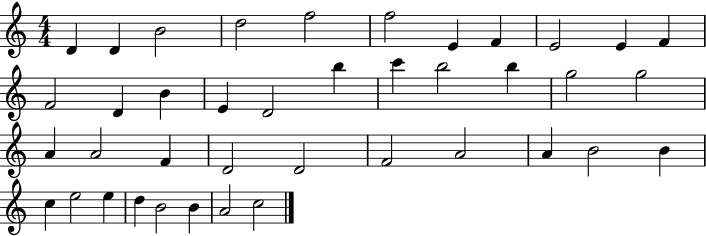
{
  \clef treble
  \numericTimeSignature
  \time 4/4
  \key c \major
  d'4 d'4 b'2 | d''2 f''2 | f''2 e'4 f'4 | e'2 e'4 f'4 | \break f'2 d'4 b'4 | e'4 d'2 b''4 | c'''4 b''2 b''4 | g''2 g''2 | \break a'4 a'2 f'4 | d'2 d'2 | f'2 a'2 | a'4 b'2 b'4 | \break c''4 e''2 e''4 | d''4 b'2 b'4 | a'2 c''2 | \bar "|."
}